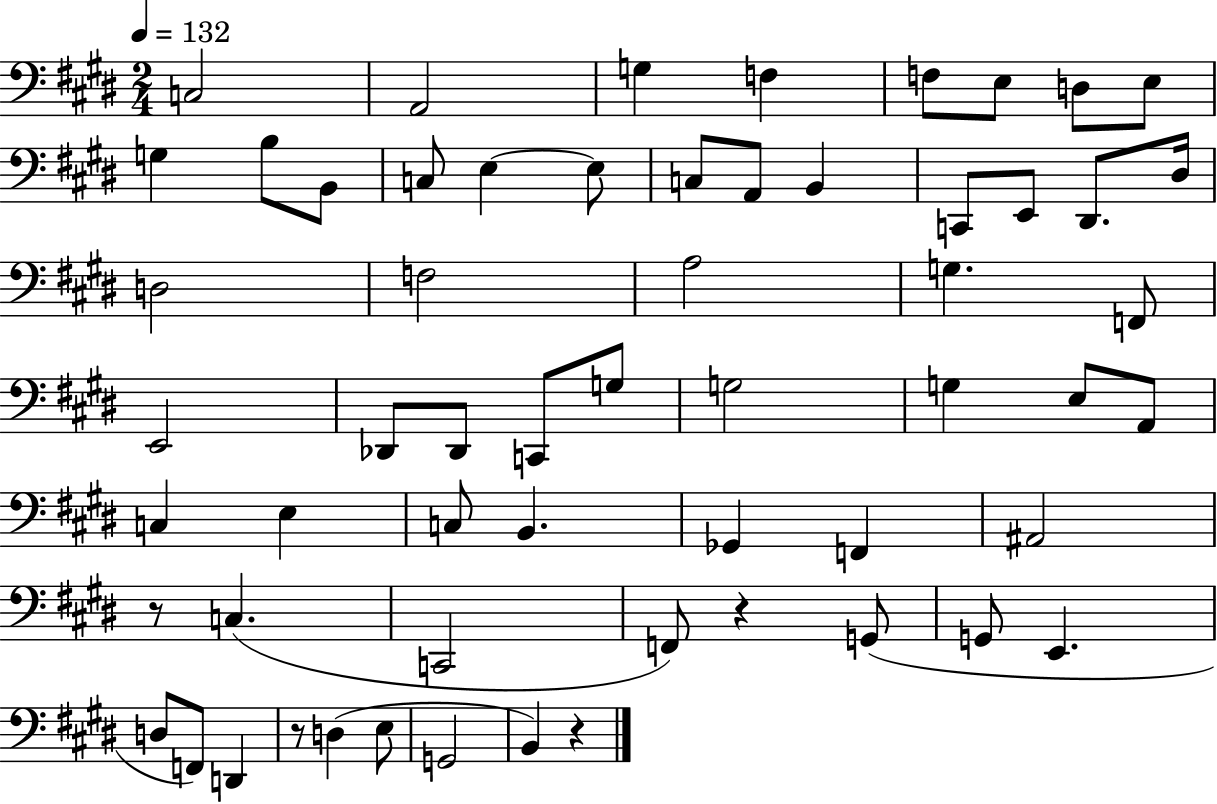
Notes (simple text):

C3/h A2/h G3/q F3/q F3/e E3/e D3/e E3/e G3/q B3/e B2/e C3/e E3/q E3/e C3/e A2/e B2/q C2/e E2/e D#2/e. D#3/s D3/h F3/h A3/h G3/q. F2/e E2/h Db2/e Db2/e C2/e G3/e G3/h G3/q E3/e A2/e C3/q E3/q C3/e B2/q. Gb2/q F2/q A#2/h R/e C3/q. C2/h F2/e R/q G2/e G2/e E2/q. D3/e F2/e D2/q R/e D3/q E3/e G2/h B2/q R/q